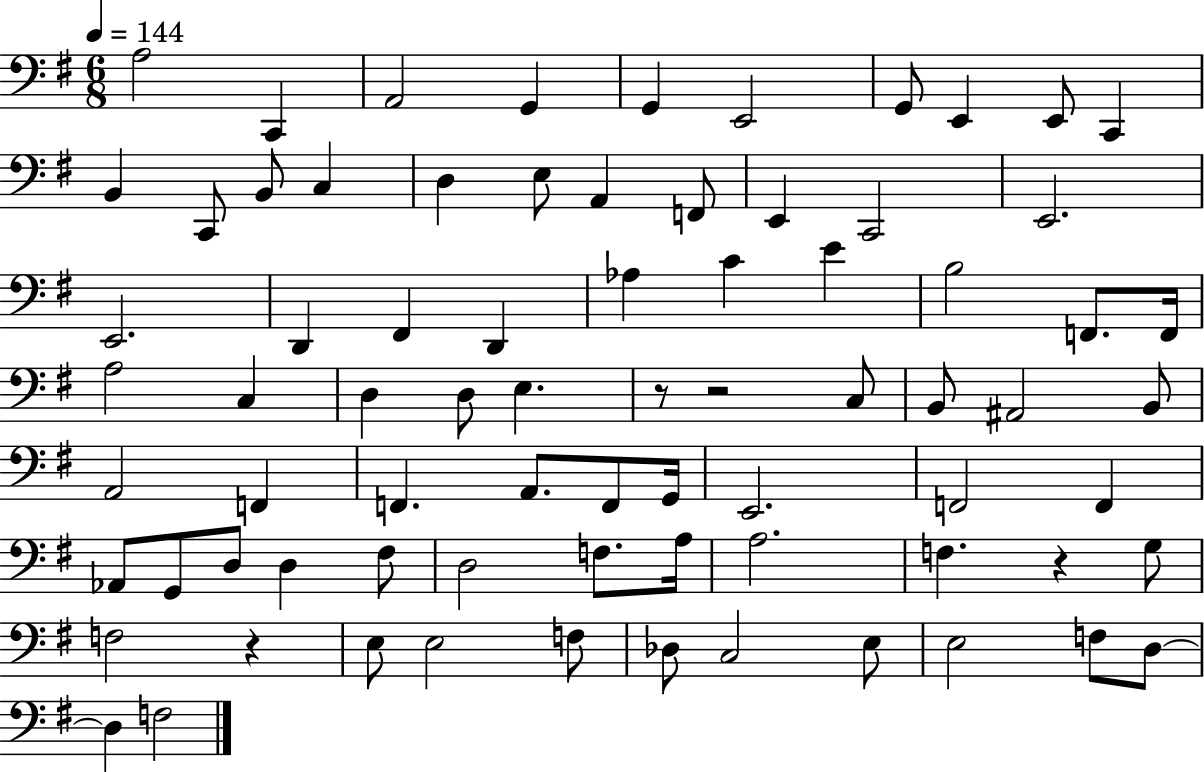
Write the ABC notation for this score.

X:1
T:
M:6/8
L:1/8
Q:1/4=144
K:G clef=bass
A,4 C,,2 | A,,4 G,,2 | G,,2 E,,4 | G,, E,,2 E,, C,,2 |
B,,2 C,, B,, C,2 | D,2 E, A,,2 =F,, | E,,2 C,,4 | E,,6 |
E,,6 | D,,2 F,,2 D,,2 | _A,2 C2 E2 | B,4 =F,,3/2 =F,,/2 |
A,4 C,2 | D,2 D, E,3 | z z4 C, | B,, ^A,,4 B,, |
A,,4 =F,,2 | =F,,3 A,,3/2 =F,, G,,/2 | E,,6 | =F,,4 =F,,2 |
_A,, G,, D, D,2 F, | D,4 =F,3/2 A,/2 | A,6 | =F,3 z2 G, |
=F,4 z2 | E, E,4 =F, | _D, C,4 E, | E,4 =F, D,- |
D,2 =F,4 |]